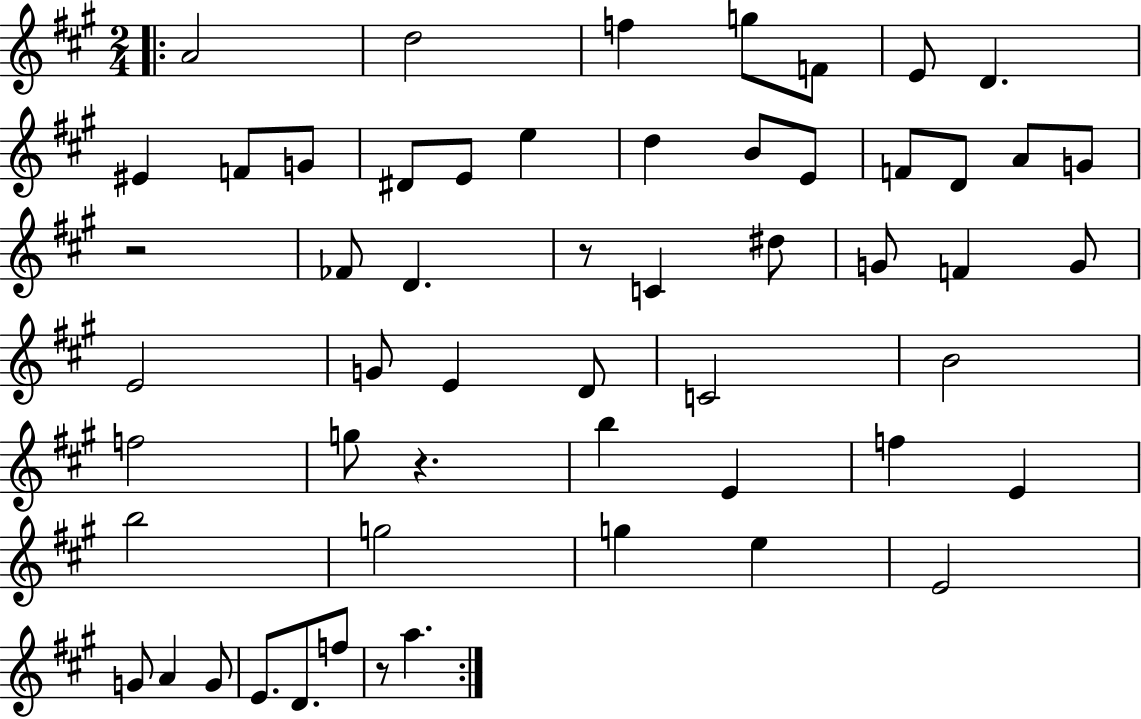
A4/h D5/h F5/q G5/e F4/e E4/e D4/q. E#4/q F4/e G4/e D#4/e E4/e E5/q D5/q B4/e E4/e F4/e D4/e A4/e G4/e R/h Fb4/e D4/q. R/e C4/q D#5/e G4/e F4/q G4/e E4/h G4/e E4/q D4/e C4/h B4/h F5/h G5/e R/q. B5/q E4/q F5/q E4/q B5/h G5/h G5/q E5/q E4/h G4/e A4/q G4/e E4/e. D4/e. F5/e R/e A5/q.